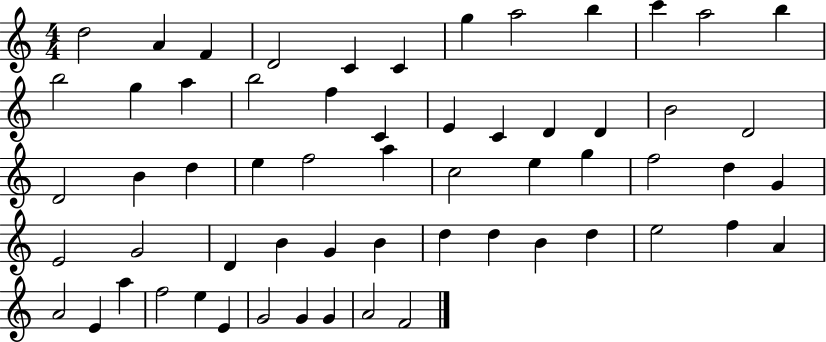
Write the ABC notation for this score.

X:1
T:
M:4/4
L:1/8
K:C
d4 A2 F2 | D4 C2 C2 | g2 a4 b2 | c'2 a4 b2 |
b4 g2 a2 | b4 f2 C2 | E2 C2 D2 D2 | B4 D4 |
D4 B2 d2 | e2 f4 a2 | c4 e2 g2 | f4 d2 G2 |
E4 G4 | D2 B2 G2 B2 | d2 d2 B2 d2 | e4 f2 A2 |
A4 E2 a2 | f4 e2 E2 | G4 G2 G2 | A4 F4 |]